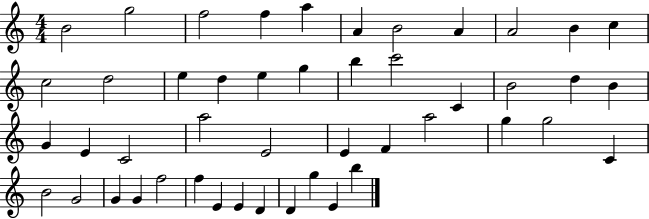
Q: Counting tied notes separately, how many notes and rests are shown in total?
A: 47